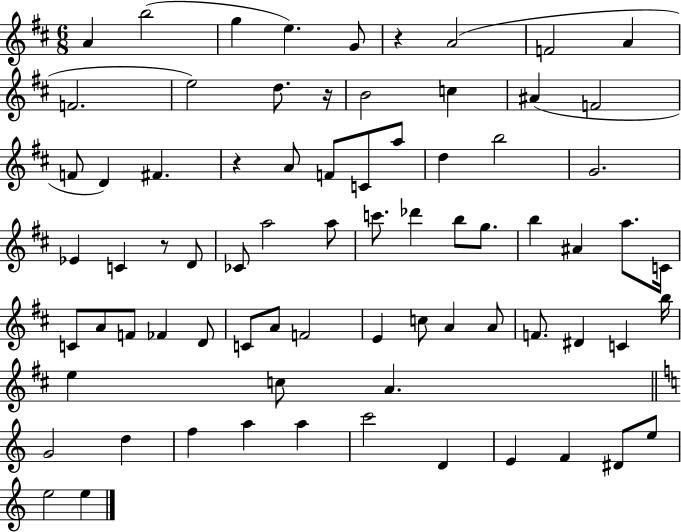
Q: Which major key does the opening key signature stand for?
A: D major